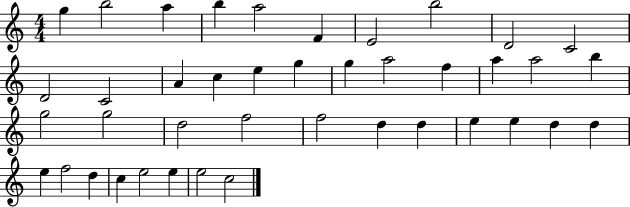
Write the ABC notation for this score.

X:1
T:
M:4/4
L:1/8
K:C
g2 b4 a2 | b2 a4 F2 | E4 b4 | D4 C4 |
D4 C4 | A2 c2 e2 g2 | g2 a4 f2 | a2 a4 b2 |
g4 g4 | d4 f4 | f4 d2 d2 | e2 e2 d2 d2 |
e2 f4 d2 | c2 e4 e2 | e4 c4 |]